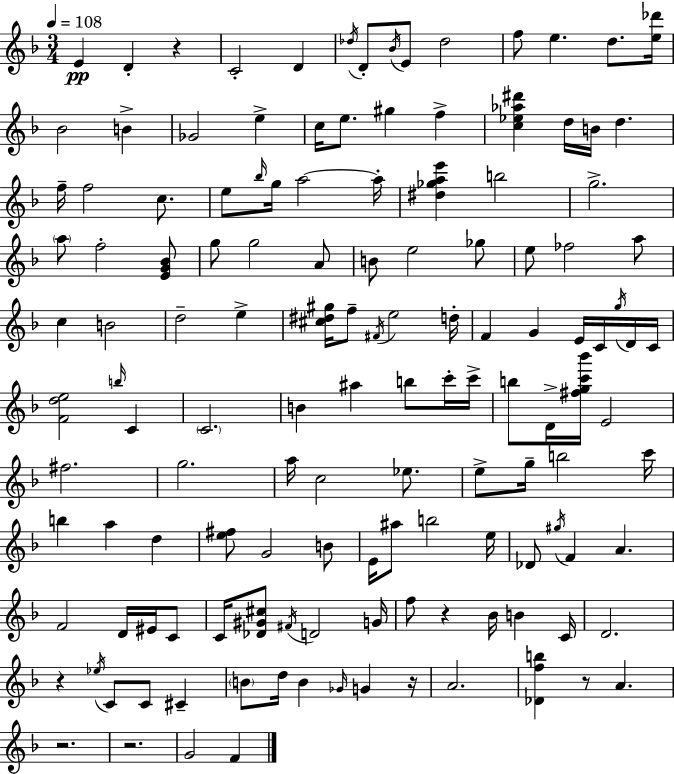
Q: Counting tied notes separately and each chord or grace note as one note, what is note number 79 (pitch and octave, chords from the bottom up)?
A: G5